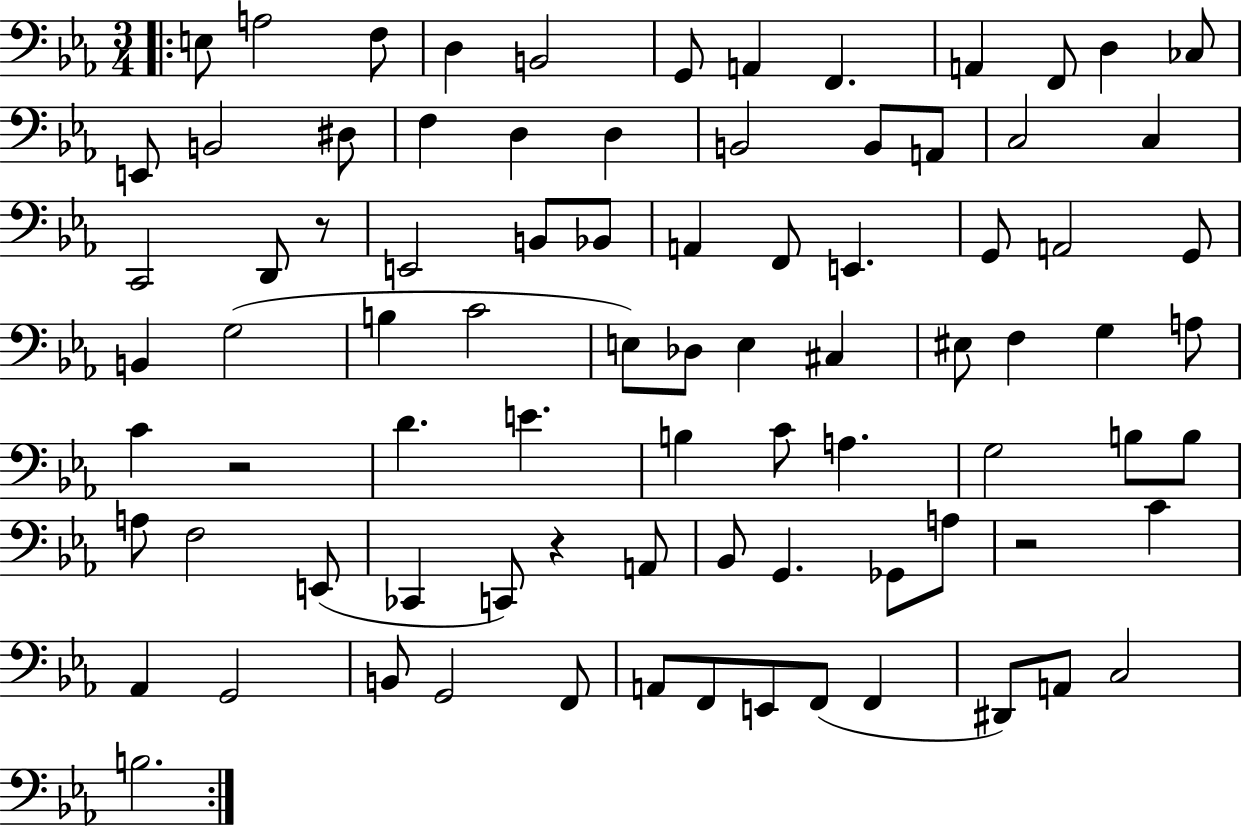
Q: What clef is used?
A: bass